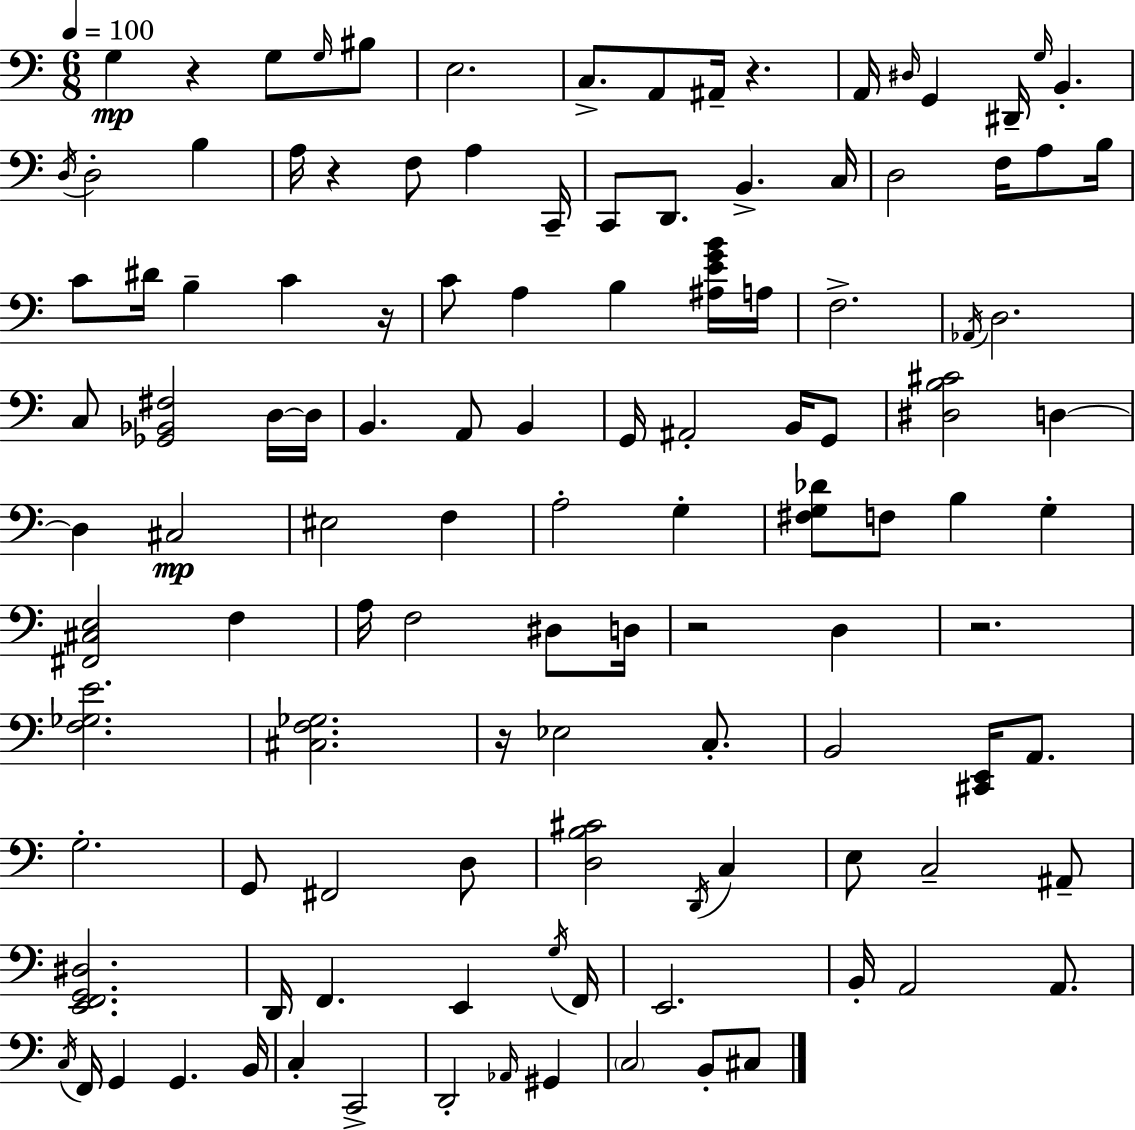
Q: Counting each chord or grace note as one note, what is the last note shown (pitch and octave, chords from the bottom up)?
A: C#3